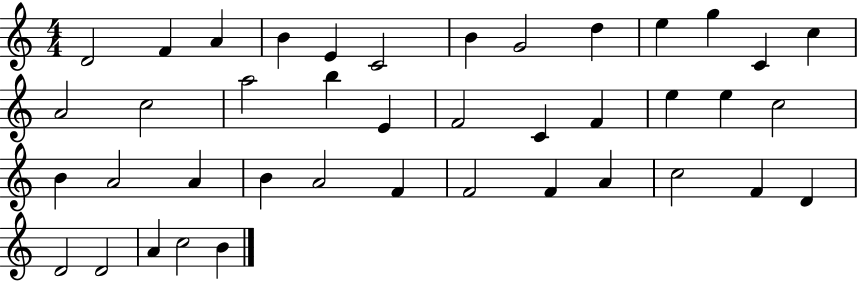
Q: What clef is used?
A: treble